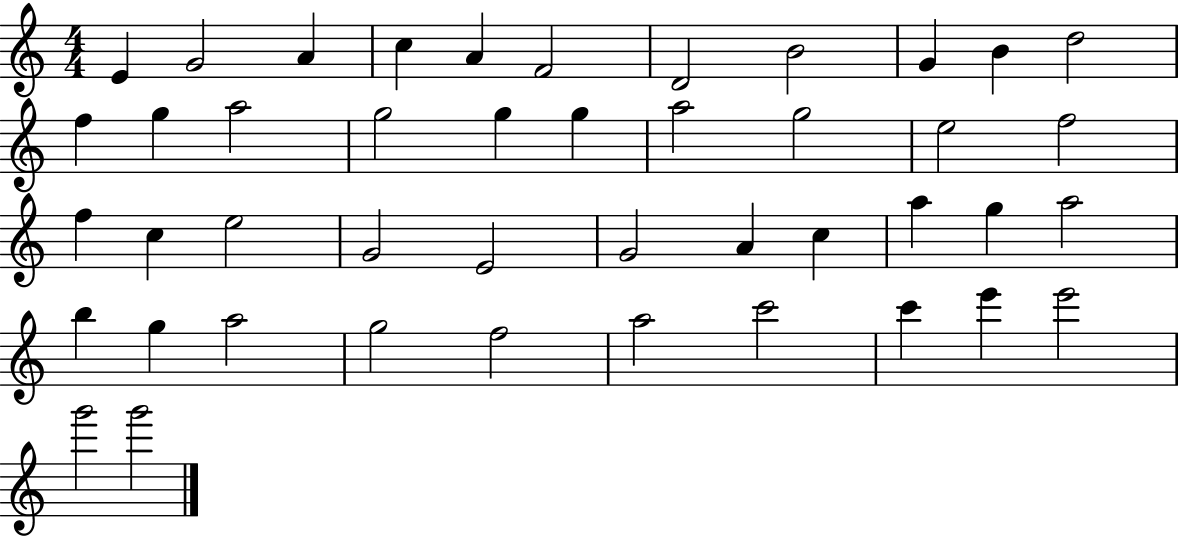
E4/q G4/h A4/q C5/q A4/q F4/h D4/h B4/h G4/q B4/q D5/h F5/q G5/q A5/h G5/h G5/q G5/q A5/h G5/h E5/h F5/h F5/q C5/q E5/h G4/h E4/h G4/h A4/q C5/q A5/q G5/q A5/h B5/q G5/q A5/h G5/h F5/h A5/h C6/h C6/q E6/q E6/h G6/h G6/h